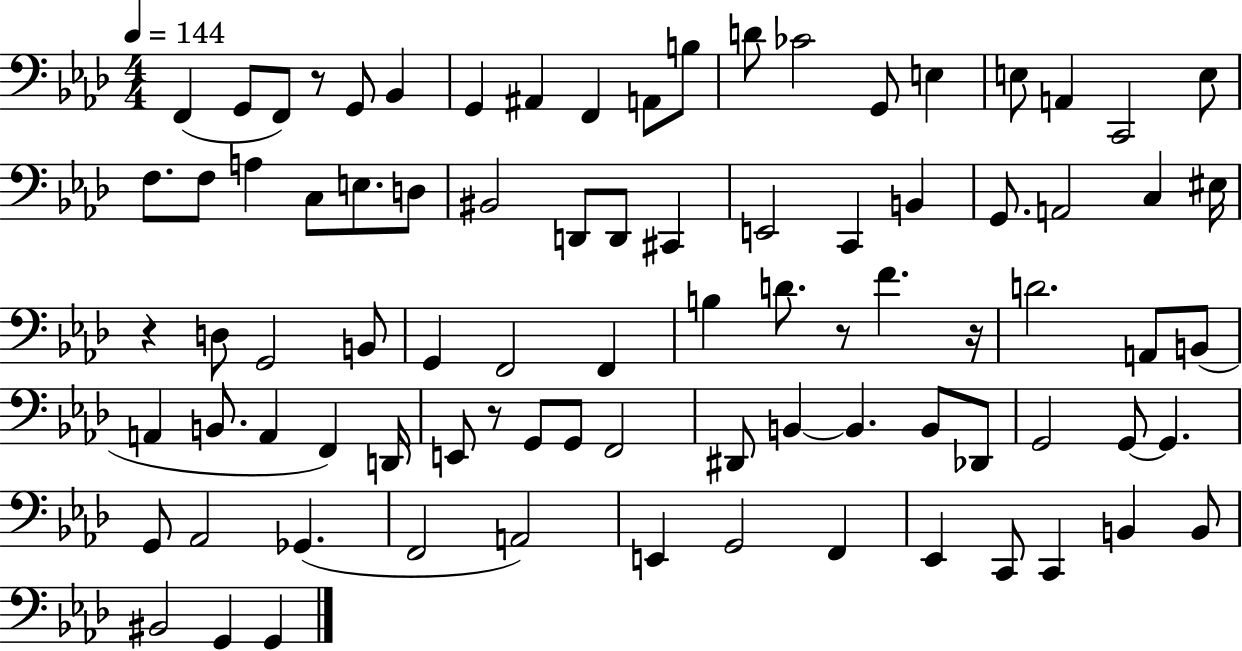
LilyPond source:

{
  \clef bass
  \numericTimeSignature
  \time 4/4
  \key aes \major
  \tempo 4 = 144
  f,4( g,8 f,8) r8 g,8 bes,4 | g,4 ais,4 f,4 a,8 b8 | d'8 ces'2 g,8 e4 | e8 a,4 c,2 e8 | \break f8. f8 a4 c8 e8. d8 | bis,2 d,8 d,8 cis,4 | e,2 c,4 b,4 | g,8. a,2 c4 eis16 | \break r4 d8 g,2 b,8 | g,4 f,2 f,4 | b4 d'8. r8 f'4. r16 | d'2. a,8 b,8( | \break a,4 b,8. a,4 f,4) d,16 | e,8 r8 g,8 g,8 f,2 | dis,8 b,4~ b,4. b,8 des,8 | g,2 g,8~ g,4. | \break g,8 aes,2 ges,4.( | f,2 a,2) | e,4 g,2 f,4 | ees,4 c,8 c,4 b,4 b,8 | \break bis,2 g,4 g,4 | \bar "|."
}